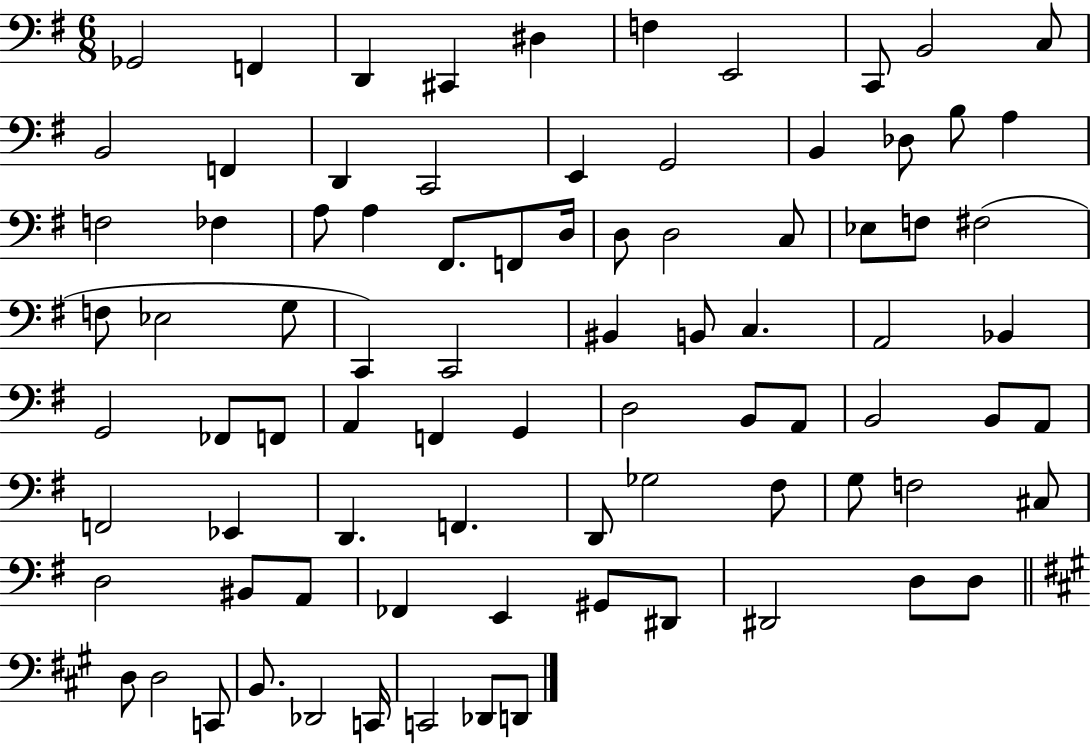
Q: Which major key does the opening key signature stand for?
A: G major